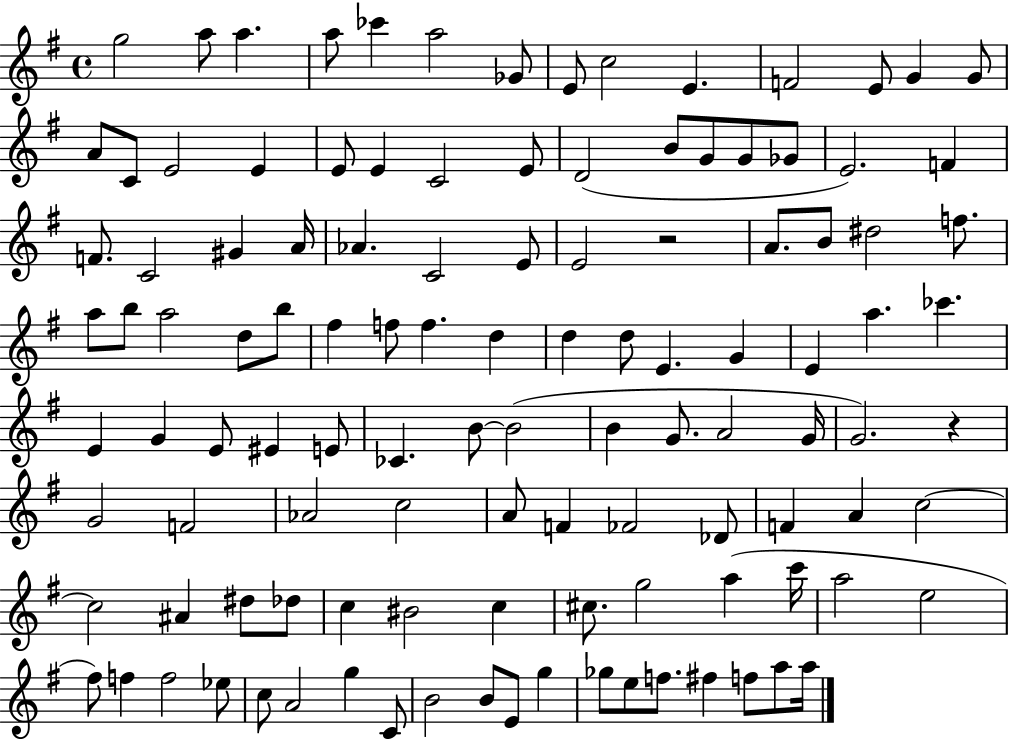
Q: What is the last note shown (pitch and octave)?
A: A5